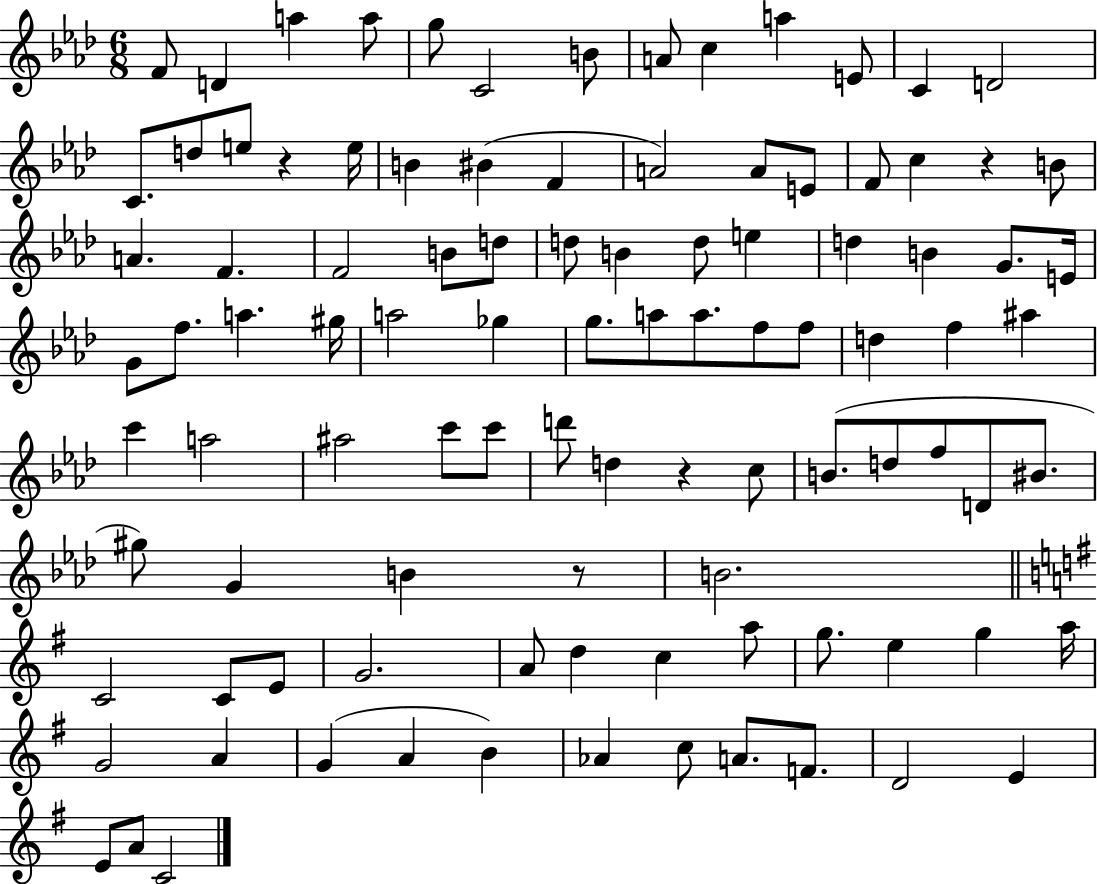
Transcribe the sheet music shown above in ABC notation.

X:1
T:
M:6/8
L:1/8
K:Ab
F =D2 =a2 =a | g C4 =B | =A c2 =a2 =E | C2 =D4 |
C3/2 =d =e z2 =e/2 | =B2 (^B2 F2 | =A4) =A =E | F c2 z2 =B |
=A3 F3 | F4 =B =d | =d =B2 =d =e2 | =d2 =B2 G3/2 =E/2 |
G f3/2 =a3 ^g/2 | =a4 _g2 | g3/2 =a =a3/2 f f | =d2 f2 ^a2 |
c'2 =a4 | ^a4 c' c' | =d' =d2 z2 c | (=B3/2 =d f =D ^B3/2 |
^g) =G2 =B2 z | =B6 ||
K:Em
C4 C E | G6 | A d2 c2 a | g3/2 e2 g2 a/2 |
G4 A2 | (G2 A2 B2) | _A2 c =A3/2 =F3/2 | D4 E2 |
E A C4 |]